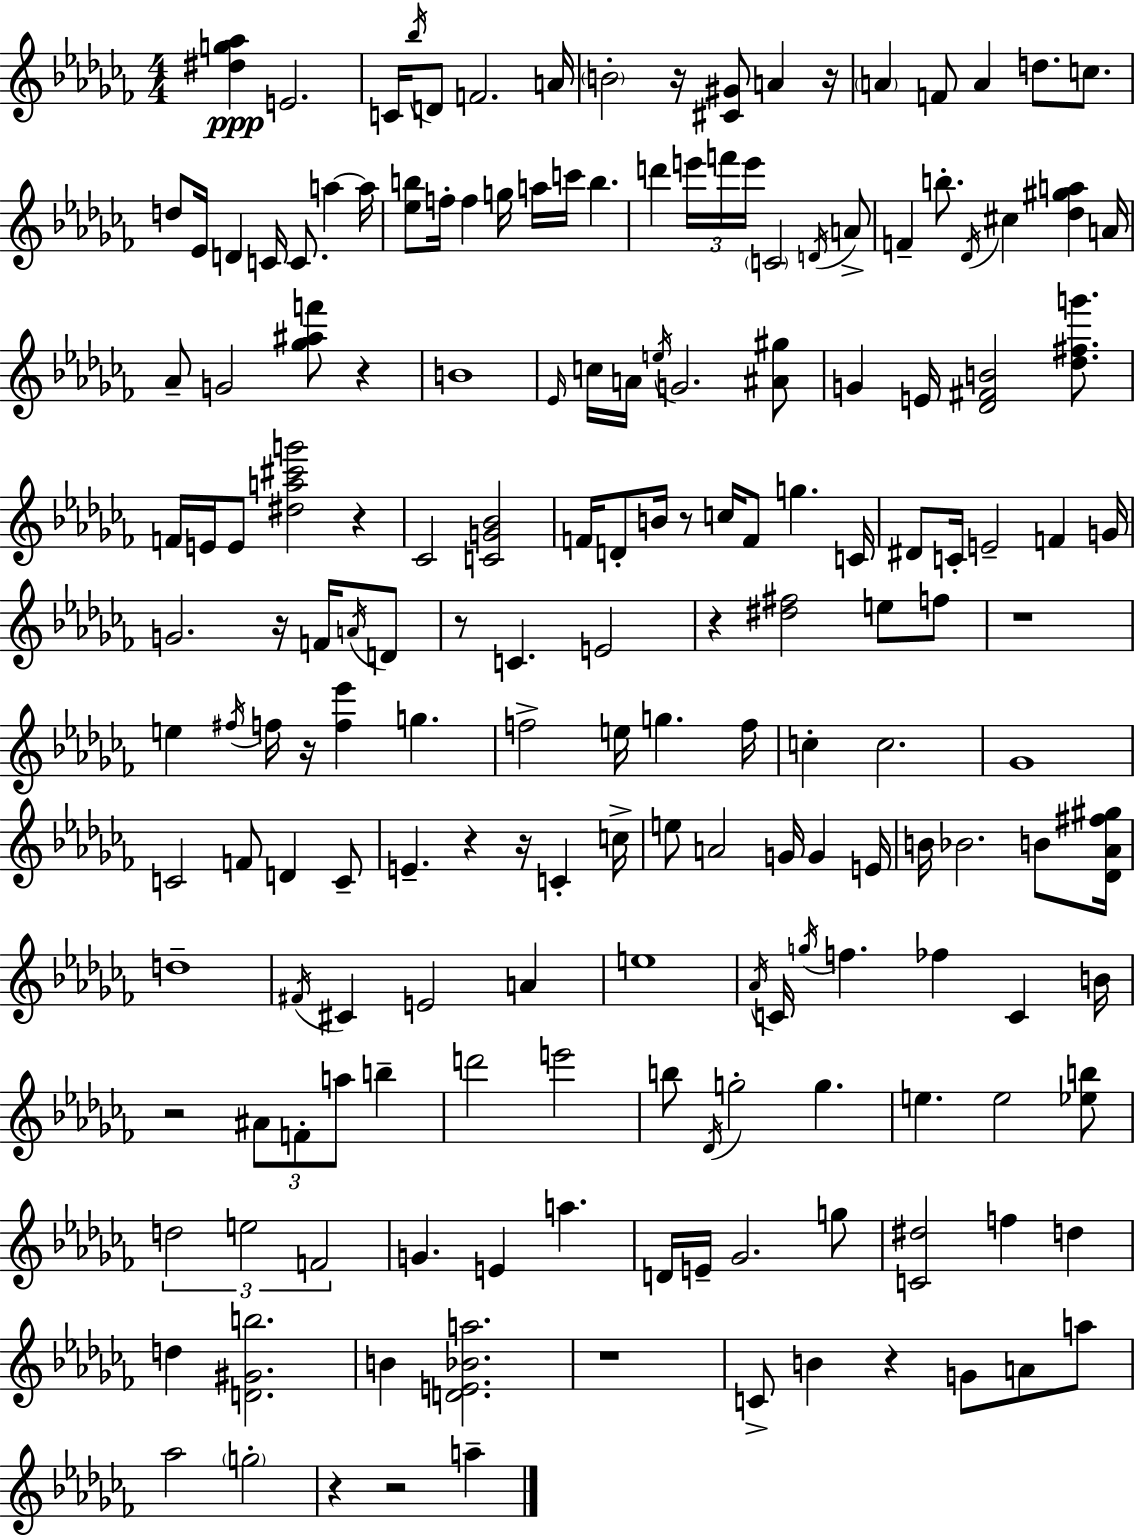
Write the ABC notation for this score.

X:1
T:
M:4/4
L:1/8
K:Abm
!ppp![^d=ga]2 =E6 | =C/2 {/b/2} =D =F6 =A/2 | .=B4 z/2 [^C^G] =A2 z/2 | =A2 =F =A2 =d3/2 =c3/2 |
=d E/2 =D2 =C/2 =C3/2 =a2- =a/2 | [e=b] .=f/2 =f2 =g/2 =a/2 =c'/2 =b3 | =d'2 (3=e'/2 =f'/2 =e'/2 =C4 {/=D/2} !accent!=A | !tenuto!=F2 .=b3/2 {/D/2} ^c2 [d^g=a]2 =A/2 |
!tenuto!A =G4 [_g^a=f'] z2 | =B8 | {E/2} =c/2 =A/2 {/=e/2} =G6 [^A^g] | =G2 =E/2 [D^F=B]4 [d^f=g']3/2 |
=F/2 =E/2 =E [^d=a^c'=g']4 z2 | C4 [=C=GB]4 | =F/2 .=D =B/2 z =c/2 =F =g3 =C/2 | ^D .=C/2 !tenuto!=E4 =F2 =G/2 |
=G6 z/2 =F/2 {/=A/2} =D | z =C3 =E4 | z2 [^d^f]4 =e =f | z8 |
=e2 {/^f/2} =f/2 z/2 [=f_e']2 =g3 | !accent!=f4 =e/2 =g3 =f/2 | .=c2 =c6 | G8 |
=C4 =F =D2 !tenuto!=C | !tenuto!=E3 z2 z/2 .=C2 !accent!=c/2 | =e =A4 =G/2 =G2 =E/2 | =B/2 _B6 =B [DA^f^g]/2 |
!tenuto!=d8 | {/^F/2} ^C2 =E4 =A2 | =e8 | {/A/2} =C/2 {/=g/2} =f3 _f2 =C2 =B/2 |
z4 (3^A .=F =a !tenuto!=b2 | =d'4 =e'4 | =b {/D/2} .=g4 =g3 | =e3 =e4 [_e=b] |
(3=d4 =e4 =F4 | =G3 =E2 =a3 | =D/2 !tenuto!=E/2 G6 =g | [=C^d]4 =f2 =d2 |
=d2 [=D^G=b]6 | =B2 [=D=E_B=a]6 | z8 | !accent!=C =B2 z2 =G =A =a |
a4 .=g4 | z2 z4 !tenuto!=a2 |]